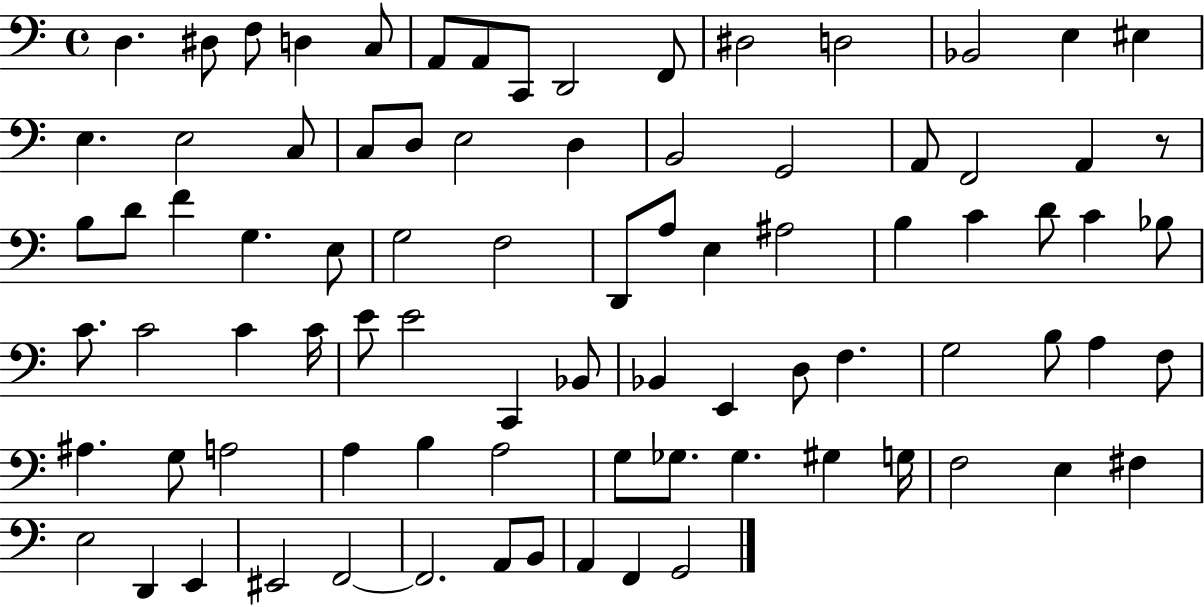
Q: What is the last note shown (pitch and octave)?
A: G2